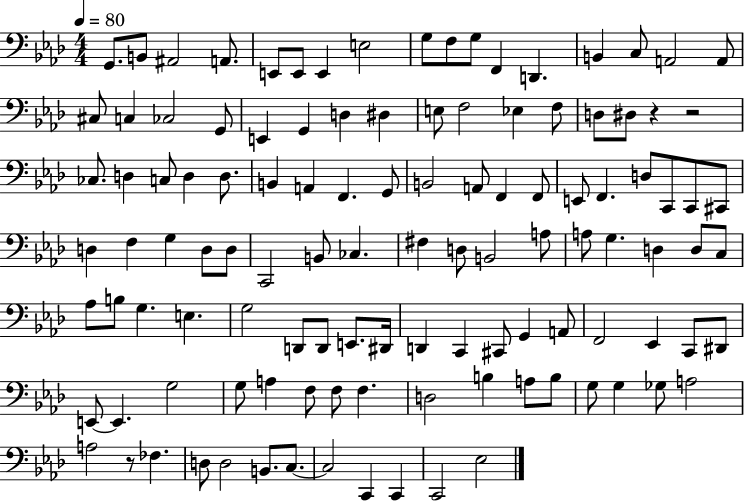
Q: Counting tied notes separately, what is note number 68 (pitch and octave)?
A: Ab3